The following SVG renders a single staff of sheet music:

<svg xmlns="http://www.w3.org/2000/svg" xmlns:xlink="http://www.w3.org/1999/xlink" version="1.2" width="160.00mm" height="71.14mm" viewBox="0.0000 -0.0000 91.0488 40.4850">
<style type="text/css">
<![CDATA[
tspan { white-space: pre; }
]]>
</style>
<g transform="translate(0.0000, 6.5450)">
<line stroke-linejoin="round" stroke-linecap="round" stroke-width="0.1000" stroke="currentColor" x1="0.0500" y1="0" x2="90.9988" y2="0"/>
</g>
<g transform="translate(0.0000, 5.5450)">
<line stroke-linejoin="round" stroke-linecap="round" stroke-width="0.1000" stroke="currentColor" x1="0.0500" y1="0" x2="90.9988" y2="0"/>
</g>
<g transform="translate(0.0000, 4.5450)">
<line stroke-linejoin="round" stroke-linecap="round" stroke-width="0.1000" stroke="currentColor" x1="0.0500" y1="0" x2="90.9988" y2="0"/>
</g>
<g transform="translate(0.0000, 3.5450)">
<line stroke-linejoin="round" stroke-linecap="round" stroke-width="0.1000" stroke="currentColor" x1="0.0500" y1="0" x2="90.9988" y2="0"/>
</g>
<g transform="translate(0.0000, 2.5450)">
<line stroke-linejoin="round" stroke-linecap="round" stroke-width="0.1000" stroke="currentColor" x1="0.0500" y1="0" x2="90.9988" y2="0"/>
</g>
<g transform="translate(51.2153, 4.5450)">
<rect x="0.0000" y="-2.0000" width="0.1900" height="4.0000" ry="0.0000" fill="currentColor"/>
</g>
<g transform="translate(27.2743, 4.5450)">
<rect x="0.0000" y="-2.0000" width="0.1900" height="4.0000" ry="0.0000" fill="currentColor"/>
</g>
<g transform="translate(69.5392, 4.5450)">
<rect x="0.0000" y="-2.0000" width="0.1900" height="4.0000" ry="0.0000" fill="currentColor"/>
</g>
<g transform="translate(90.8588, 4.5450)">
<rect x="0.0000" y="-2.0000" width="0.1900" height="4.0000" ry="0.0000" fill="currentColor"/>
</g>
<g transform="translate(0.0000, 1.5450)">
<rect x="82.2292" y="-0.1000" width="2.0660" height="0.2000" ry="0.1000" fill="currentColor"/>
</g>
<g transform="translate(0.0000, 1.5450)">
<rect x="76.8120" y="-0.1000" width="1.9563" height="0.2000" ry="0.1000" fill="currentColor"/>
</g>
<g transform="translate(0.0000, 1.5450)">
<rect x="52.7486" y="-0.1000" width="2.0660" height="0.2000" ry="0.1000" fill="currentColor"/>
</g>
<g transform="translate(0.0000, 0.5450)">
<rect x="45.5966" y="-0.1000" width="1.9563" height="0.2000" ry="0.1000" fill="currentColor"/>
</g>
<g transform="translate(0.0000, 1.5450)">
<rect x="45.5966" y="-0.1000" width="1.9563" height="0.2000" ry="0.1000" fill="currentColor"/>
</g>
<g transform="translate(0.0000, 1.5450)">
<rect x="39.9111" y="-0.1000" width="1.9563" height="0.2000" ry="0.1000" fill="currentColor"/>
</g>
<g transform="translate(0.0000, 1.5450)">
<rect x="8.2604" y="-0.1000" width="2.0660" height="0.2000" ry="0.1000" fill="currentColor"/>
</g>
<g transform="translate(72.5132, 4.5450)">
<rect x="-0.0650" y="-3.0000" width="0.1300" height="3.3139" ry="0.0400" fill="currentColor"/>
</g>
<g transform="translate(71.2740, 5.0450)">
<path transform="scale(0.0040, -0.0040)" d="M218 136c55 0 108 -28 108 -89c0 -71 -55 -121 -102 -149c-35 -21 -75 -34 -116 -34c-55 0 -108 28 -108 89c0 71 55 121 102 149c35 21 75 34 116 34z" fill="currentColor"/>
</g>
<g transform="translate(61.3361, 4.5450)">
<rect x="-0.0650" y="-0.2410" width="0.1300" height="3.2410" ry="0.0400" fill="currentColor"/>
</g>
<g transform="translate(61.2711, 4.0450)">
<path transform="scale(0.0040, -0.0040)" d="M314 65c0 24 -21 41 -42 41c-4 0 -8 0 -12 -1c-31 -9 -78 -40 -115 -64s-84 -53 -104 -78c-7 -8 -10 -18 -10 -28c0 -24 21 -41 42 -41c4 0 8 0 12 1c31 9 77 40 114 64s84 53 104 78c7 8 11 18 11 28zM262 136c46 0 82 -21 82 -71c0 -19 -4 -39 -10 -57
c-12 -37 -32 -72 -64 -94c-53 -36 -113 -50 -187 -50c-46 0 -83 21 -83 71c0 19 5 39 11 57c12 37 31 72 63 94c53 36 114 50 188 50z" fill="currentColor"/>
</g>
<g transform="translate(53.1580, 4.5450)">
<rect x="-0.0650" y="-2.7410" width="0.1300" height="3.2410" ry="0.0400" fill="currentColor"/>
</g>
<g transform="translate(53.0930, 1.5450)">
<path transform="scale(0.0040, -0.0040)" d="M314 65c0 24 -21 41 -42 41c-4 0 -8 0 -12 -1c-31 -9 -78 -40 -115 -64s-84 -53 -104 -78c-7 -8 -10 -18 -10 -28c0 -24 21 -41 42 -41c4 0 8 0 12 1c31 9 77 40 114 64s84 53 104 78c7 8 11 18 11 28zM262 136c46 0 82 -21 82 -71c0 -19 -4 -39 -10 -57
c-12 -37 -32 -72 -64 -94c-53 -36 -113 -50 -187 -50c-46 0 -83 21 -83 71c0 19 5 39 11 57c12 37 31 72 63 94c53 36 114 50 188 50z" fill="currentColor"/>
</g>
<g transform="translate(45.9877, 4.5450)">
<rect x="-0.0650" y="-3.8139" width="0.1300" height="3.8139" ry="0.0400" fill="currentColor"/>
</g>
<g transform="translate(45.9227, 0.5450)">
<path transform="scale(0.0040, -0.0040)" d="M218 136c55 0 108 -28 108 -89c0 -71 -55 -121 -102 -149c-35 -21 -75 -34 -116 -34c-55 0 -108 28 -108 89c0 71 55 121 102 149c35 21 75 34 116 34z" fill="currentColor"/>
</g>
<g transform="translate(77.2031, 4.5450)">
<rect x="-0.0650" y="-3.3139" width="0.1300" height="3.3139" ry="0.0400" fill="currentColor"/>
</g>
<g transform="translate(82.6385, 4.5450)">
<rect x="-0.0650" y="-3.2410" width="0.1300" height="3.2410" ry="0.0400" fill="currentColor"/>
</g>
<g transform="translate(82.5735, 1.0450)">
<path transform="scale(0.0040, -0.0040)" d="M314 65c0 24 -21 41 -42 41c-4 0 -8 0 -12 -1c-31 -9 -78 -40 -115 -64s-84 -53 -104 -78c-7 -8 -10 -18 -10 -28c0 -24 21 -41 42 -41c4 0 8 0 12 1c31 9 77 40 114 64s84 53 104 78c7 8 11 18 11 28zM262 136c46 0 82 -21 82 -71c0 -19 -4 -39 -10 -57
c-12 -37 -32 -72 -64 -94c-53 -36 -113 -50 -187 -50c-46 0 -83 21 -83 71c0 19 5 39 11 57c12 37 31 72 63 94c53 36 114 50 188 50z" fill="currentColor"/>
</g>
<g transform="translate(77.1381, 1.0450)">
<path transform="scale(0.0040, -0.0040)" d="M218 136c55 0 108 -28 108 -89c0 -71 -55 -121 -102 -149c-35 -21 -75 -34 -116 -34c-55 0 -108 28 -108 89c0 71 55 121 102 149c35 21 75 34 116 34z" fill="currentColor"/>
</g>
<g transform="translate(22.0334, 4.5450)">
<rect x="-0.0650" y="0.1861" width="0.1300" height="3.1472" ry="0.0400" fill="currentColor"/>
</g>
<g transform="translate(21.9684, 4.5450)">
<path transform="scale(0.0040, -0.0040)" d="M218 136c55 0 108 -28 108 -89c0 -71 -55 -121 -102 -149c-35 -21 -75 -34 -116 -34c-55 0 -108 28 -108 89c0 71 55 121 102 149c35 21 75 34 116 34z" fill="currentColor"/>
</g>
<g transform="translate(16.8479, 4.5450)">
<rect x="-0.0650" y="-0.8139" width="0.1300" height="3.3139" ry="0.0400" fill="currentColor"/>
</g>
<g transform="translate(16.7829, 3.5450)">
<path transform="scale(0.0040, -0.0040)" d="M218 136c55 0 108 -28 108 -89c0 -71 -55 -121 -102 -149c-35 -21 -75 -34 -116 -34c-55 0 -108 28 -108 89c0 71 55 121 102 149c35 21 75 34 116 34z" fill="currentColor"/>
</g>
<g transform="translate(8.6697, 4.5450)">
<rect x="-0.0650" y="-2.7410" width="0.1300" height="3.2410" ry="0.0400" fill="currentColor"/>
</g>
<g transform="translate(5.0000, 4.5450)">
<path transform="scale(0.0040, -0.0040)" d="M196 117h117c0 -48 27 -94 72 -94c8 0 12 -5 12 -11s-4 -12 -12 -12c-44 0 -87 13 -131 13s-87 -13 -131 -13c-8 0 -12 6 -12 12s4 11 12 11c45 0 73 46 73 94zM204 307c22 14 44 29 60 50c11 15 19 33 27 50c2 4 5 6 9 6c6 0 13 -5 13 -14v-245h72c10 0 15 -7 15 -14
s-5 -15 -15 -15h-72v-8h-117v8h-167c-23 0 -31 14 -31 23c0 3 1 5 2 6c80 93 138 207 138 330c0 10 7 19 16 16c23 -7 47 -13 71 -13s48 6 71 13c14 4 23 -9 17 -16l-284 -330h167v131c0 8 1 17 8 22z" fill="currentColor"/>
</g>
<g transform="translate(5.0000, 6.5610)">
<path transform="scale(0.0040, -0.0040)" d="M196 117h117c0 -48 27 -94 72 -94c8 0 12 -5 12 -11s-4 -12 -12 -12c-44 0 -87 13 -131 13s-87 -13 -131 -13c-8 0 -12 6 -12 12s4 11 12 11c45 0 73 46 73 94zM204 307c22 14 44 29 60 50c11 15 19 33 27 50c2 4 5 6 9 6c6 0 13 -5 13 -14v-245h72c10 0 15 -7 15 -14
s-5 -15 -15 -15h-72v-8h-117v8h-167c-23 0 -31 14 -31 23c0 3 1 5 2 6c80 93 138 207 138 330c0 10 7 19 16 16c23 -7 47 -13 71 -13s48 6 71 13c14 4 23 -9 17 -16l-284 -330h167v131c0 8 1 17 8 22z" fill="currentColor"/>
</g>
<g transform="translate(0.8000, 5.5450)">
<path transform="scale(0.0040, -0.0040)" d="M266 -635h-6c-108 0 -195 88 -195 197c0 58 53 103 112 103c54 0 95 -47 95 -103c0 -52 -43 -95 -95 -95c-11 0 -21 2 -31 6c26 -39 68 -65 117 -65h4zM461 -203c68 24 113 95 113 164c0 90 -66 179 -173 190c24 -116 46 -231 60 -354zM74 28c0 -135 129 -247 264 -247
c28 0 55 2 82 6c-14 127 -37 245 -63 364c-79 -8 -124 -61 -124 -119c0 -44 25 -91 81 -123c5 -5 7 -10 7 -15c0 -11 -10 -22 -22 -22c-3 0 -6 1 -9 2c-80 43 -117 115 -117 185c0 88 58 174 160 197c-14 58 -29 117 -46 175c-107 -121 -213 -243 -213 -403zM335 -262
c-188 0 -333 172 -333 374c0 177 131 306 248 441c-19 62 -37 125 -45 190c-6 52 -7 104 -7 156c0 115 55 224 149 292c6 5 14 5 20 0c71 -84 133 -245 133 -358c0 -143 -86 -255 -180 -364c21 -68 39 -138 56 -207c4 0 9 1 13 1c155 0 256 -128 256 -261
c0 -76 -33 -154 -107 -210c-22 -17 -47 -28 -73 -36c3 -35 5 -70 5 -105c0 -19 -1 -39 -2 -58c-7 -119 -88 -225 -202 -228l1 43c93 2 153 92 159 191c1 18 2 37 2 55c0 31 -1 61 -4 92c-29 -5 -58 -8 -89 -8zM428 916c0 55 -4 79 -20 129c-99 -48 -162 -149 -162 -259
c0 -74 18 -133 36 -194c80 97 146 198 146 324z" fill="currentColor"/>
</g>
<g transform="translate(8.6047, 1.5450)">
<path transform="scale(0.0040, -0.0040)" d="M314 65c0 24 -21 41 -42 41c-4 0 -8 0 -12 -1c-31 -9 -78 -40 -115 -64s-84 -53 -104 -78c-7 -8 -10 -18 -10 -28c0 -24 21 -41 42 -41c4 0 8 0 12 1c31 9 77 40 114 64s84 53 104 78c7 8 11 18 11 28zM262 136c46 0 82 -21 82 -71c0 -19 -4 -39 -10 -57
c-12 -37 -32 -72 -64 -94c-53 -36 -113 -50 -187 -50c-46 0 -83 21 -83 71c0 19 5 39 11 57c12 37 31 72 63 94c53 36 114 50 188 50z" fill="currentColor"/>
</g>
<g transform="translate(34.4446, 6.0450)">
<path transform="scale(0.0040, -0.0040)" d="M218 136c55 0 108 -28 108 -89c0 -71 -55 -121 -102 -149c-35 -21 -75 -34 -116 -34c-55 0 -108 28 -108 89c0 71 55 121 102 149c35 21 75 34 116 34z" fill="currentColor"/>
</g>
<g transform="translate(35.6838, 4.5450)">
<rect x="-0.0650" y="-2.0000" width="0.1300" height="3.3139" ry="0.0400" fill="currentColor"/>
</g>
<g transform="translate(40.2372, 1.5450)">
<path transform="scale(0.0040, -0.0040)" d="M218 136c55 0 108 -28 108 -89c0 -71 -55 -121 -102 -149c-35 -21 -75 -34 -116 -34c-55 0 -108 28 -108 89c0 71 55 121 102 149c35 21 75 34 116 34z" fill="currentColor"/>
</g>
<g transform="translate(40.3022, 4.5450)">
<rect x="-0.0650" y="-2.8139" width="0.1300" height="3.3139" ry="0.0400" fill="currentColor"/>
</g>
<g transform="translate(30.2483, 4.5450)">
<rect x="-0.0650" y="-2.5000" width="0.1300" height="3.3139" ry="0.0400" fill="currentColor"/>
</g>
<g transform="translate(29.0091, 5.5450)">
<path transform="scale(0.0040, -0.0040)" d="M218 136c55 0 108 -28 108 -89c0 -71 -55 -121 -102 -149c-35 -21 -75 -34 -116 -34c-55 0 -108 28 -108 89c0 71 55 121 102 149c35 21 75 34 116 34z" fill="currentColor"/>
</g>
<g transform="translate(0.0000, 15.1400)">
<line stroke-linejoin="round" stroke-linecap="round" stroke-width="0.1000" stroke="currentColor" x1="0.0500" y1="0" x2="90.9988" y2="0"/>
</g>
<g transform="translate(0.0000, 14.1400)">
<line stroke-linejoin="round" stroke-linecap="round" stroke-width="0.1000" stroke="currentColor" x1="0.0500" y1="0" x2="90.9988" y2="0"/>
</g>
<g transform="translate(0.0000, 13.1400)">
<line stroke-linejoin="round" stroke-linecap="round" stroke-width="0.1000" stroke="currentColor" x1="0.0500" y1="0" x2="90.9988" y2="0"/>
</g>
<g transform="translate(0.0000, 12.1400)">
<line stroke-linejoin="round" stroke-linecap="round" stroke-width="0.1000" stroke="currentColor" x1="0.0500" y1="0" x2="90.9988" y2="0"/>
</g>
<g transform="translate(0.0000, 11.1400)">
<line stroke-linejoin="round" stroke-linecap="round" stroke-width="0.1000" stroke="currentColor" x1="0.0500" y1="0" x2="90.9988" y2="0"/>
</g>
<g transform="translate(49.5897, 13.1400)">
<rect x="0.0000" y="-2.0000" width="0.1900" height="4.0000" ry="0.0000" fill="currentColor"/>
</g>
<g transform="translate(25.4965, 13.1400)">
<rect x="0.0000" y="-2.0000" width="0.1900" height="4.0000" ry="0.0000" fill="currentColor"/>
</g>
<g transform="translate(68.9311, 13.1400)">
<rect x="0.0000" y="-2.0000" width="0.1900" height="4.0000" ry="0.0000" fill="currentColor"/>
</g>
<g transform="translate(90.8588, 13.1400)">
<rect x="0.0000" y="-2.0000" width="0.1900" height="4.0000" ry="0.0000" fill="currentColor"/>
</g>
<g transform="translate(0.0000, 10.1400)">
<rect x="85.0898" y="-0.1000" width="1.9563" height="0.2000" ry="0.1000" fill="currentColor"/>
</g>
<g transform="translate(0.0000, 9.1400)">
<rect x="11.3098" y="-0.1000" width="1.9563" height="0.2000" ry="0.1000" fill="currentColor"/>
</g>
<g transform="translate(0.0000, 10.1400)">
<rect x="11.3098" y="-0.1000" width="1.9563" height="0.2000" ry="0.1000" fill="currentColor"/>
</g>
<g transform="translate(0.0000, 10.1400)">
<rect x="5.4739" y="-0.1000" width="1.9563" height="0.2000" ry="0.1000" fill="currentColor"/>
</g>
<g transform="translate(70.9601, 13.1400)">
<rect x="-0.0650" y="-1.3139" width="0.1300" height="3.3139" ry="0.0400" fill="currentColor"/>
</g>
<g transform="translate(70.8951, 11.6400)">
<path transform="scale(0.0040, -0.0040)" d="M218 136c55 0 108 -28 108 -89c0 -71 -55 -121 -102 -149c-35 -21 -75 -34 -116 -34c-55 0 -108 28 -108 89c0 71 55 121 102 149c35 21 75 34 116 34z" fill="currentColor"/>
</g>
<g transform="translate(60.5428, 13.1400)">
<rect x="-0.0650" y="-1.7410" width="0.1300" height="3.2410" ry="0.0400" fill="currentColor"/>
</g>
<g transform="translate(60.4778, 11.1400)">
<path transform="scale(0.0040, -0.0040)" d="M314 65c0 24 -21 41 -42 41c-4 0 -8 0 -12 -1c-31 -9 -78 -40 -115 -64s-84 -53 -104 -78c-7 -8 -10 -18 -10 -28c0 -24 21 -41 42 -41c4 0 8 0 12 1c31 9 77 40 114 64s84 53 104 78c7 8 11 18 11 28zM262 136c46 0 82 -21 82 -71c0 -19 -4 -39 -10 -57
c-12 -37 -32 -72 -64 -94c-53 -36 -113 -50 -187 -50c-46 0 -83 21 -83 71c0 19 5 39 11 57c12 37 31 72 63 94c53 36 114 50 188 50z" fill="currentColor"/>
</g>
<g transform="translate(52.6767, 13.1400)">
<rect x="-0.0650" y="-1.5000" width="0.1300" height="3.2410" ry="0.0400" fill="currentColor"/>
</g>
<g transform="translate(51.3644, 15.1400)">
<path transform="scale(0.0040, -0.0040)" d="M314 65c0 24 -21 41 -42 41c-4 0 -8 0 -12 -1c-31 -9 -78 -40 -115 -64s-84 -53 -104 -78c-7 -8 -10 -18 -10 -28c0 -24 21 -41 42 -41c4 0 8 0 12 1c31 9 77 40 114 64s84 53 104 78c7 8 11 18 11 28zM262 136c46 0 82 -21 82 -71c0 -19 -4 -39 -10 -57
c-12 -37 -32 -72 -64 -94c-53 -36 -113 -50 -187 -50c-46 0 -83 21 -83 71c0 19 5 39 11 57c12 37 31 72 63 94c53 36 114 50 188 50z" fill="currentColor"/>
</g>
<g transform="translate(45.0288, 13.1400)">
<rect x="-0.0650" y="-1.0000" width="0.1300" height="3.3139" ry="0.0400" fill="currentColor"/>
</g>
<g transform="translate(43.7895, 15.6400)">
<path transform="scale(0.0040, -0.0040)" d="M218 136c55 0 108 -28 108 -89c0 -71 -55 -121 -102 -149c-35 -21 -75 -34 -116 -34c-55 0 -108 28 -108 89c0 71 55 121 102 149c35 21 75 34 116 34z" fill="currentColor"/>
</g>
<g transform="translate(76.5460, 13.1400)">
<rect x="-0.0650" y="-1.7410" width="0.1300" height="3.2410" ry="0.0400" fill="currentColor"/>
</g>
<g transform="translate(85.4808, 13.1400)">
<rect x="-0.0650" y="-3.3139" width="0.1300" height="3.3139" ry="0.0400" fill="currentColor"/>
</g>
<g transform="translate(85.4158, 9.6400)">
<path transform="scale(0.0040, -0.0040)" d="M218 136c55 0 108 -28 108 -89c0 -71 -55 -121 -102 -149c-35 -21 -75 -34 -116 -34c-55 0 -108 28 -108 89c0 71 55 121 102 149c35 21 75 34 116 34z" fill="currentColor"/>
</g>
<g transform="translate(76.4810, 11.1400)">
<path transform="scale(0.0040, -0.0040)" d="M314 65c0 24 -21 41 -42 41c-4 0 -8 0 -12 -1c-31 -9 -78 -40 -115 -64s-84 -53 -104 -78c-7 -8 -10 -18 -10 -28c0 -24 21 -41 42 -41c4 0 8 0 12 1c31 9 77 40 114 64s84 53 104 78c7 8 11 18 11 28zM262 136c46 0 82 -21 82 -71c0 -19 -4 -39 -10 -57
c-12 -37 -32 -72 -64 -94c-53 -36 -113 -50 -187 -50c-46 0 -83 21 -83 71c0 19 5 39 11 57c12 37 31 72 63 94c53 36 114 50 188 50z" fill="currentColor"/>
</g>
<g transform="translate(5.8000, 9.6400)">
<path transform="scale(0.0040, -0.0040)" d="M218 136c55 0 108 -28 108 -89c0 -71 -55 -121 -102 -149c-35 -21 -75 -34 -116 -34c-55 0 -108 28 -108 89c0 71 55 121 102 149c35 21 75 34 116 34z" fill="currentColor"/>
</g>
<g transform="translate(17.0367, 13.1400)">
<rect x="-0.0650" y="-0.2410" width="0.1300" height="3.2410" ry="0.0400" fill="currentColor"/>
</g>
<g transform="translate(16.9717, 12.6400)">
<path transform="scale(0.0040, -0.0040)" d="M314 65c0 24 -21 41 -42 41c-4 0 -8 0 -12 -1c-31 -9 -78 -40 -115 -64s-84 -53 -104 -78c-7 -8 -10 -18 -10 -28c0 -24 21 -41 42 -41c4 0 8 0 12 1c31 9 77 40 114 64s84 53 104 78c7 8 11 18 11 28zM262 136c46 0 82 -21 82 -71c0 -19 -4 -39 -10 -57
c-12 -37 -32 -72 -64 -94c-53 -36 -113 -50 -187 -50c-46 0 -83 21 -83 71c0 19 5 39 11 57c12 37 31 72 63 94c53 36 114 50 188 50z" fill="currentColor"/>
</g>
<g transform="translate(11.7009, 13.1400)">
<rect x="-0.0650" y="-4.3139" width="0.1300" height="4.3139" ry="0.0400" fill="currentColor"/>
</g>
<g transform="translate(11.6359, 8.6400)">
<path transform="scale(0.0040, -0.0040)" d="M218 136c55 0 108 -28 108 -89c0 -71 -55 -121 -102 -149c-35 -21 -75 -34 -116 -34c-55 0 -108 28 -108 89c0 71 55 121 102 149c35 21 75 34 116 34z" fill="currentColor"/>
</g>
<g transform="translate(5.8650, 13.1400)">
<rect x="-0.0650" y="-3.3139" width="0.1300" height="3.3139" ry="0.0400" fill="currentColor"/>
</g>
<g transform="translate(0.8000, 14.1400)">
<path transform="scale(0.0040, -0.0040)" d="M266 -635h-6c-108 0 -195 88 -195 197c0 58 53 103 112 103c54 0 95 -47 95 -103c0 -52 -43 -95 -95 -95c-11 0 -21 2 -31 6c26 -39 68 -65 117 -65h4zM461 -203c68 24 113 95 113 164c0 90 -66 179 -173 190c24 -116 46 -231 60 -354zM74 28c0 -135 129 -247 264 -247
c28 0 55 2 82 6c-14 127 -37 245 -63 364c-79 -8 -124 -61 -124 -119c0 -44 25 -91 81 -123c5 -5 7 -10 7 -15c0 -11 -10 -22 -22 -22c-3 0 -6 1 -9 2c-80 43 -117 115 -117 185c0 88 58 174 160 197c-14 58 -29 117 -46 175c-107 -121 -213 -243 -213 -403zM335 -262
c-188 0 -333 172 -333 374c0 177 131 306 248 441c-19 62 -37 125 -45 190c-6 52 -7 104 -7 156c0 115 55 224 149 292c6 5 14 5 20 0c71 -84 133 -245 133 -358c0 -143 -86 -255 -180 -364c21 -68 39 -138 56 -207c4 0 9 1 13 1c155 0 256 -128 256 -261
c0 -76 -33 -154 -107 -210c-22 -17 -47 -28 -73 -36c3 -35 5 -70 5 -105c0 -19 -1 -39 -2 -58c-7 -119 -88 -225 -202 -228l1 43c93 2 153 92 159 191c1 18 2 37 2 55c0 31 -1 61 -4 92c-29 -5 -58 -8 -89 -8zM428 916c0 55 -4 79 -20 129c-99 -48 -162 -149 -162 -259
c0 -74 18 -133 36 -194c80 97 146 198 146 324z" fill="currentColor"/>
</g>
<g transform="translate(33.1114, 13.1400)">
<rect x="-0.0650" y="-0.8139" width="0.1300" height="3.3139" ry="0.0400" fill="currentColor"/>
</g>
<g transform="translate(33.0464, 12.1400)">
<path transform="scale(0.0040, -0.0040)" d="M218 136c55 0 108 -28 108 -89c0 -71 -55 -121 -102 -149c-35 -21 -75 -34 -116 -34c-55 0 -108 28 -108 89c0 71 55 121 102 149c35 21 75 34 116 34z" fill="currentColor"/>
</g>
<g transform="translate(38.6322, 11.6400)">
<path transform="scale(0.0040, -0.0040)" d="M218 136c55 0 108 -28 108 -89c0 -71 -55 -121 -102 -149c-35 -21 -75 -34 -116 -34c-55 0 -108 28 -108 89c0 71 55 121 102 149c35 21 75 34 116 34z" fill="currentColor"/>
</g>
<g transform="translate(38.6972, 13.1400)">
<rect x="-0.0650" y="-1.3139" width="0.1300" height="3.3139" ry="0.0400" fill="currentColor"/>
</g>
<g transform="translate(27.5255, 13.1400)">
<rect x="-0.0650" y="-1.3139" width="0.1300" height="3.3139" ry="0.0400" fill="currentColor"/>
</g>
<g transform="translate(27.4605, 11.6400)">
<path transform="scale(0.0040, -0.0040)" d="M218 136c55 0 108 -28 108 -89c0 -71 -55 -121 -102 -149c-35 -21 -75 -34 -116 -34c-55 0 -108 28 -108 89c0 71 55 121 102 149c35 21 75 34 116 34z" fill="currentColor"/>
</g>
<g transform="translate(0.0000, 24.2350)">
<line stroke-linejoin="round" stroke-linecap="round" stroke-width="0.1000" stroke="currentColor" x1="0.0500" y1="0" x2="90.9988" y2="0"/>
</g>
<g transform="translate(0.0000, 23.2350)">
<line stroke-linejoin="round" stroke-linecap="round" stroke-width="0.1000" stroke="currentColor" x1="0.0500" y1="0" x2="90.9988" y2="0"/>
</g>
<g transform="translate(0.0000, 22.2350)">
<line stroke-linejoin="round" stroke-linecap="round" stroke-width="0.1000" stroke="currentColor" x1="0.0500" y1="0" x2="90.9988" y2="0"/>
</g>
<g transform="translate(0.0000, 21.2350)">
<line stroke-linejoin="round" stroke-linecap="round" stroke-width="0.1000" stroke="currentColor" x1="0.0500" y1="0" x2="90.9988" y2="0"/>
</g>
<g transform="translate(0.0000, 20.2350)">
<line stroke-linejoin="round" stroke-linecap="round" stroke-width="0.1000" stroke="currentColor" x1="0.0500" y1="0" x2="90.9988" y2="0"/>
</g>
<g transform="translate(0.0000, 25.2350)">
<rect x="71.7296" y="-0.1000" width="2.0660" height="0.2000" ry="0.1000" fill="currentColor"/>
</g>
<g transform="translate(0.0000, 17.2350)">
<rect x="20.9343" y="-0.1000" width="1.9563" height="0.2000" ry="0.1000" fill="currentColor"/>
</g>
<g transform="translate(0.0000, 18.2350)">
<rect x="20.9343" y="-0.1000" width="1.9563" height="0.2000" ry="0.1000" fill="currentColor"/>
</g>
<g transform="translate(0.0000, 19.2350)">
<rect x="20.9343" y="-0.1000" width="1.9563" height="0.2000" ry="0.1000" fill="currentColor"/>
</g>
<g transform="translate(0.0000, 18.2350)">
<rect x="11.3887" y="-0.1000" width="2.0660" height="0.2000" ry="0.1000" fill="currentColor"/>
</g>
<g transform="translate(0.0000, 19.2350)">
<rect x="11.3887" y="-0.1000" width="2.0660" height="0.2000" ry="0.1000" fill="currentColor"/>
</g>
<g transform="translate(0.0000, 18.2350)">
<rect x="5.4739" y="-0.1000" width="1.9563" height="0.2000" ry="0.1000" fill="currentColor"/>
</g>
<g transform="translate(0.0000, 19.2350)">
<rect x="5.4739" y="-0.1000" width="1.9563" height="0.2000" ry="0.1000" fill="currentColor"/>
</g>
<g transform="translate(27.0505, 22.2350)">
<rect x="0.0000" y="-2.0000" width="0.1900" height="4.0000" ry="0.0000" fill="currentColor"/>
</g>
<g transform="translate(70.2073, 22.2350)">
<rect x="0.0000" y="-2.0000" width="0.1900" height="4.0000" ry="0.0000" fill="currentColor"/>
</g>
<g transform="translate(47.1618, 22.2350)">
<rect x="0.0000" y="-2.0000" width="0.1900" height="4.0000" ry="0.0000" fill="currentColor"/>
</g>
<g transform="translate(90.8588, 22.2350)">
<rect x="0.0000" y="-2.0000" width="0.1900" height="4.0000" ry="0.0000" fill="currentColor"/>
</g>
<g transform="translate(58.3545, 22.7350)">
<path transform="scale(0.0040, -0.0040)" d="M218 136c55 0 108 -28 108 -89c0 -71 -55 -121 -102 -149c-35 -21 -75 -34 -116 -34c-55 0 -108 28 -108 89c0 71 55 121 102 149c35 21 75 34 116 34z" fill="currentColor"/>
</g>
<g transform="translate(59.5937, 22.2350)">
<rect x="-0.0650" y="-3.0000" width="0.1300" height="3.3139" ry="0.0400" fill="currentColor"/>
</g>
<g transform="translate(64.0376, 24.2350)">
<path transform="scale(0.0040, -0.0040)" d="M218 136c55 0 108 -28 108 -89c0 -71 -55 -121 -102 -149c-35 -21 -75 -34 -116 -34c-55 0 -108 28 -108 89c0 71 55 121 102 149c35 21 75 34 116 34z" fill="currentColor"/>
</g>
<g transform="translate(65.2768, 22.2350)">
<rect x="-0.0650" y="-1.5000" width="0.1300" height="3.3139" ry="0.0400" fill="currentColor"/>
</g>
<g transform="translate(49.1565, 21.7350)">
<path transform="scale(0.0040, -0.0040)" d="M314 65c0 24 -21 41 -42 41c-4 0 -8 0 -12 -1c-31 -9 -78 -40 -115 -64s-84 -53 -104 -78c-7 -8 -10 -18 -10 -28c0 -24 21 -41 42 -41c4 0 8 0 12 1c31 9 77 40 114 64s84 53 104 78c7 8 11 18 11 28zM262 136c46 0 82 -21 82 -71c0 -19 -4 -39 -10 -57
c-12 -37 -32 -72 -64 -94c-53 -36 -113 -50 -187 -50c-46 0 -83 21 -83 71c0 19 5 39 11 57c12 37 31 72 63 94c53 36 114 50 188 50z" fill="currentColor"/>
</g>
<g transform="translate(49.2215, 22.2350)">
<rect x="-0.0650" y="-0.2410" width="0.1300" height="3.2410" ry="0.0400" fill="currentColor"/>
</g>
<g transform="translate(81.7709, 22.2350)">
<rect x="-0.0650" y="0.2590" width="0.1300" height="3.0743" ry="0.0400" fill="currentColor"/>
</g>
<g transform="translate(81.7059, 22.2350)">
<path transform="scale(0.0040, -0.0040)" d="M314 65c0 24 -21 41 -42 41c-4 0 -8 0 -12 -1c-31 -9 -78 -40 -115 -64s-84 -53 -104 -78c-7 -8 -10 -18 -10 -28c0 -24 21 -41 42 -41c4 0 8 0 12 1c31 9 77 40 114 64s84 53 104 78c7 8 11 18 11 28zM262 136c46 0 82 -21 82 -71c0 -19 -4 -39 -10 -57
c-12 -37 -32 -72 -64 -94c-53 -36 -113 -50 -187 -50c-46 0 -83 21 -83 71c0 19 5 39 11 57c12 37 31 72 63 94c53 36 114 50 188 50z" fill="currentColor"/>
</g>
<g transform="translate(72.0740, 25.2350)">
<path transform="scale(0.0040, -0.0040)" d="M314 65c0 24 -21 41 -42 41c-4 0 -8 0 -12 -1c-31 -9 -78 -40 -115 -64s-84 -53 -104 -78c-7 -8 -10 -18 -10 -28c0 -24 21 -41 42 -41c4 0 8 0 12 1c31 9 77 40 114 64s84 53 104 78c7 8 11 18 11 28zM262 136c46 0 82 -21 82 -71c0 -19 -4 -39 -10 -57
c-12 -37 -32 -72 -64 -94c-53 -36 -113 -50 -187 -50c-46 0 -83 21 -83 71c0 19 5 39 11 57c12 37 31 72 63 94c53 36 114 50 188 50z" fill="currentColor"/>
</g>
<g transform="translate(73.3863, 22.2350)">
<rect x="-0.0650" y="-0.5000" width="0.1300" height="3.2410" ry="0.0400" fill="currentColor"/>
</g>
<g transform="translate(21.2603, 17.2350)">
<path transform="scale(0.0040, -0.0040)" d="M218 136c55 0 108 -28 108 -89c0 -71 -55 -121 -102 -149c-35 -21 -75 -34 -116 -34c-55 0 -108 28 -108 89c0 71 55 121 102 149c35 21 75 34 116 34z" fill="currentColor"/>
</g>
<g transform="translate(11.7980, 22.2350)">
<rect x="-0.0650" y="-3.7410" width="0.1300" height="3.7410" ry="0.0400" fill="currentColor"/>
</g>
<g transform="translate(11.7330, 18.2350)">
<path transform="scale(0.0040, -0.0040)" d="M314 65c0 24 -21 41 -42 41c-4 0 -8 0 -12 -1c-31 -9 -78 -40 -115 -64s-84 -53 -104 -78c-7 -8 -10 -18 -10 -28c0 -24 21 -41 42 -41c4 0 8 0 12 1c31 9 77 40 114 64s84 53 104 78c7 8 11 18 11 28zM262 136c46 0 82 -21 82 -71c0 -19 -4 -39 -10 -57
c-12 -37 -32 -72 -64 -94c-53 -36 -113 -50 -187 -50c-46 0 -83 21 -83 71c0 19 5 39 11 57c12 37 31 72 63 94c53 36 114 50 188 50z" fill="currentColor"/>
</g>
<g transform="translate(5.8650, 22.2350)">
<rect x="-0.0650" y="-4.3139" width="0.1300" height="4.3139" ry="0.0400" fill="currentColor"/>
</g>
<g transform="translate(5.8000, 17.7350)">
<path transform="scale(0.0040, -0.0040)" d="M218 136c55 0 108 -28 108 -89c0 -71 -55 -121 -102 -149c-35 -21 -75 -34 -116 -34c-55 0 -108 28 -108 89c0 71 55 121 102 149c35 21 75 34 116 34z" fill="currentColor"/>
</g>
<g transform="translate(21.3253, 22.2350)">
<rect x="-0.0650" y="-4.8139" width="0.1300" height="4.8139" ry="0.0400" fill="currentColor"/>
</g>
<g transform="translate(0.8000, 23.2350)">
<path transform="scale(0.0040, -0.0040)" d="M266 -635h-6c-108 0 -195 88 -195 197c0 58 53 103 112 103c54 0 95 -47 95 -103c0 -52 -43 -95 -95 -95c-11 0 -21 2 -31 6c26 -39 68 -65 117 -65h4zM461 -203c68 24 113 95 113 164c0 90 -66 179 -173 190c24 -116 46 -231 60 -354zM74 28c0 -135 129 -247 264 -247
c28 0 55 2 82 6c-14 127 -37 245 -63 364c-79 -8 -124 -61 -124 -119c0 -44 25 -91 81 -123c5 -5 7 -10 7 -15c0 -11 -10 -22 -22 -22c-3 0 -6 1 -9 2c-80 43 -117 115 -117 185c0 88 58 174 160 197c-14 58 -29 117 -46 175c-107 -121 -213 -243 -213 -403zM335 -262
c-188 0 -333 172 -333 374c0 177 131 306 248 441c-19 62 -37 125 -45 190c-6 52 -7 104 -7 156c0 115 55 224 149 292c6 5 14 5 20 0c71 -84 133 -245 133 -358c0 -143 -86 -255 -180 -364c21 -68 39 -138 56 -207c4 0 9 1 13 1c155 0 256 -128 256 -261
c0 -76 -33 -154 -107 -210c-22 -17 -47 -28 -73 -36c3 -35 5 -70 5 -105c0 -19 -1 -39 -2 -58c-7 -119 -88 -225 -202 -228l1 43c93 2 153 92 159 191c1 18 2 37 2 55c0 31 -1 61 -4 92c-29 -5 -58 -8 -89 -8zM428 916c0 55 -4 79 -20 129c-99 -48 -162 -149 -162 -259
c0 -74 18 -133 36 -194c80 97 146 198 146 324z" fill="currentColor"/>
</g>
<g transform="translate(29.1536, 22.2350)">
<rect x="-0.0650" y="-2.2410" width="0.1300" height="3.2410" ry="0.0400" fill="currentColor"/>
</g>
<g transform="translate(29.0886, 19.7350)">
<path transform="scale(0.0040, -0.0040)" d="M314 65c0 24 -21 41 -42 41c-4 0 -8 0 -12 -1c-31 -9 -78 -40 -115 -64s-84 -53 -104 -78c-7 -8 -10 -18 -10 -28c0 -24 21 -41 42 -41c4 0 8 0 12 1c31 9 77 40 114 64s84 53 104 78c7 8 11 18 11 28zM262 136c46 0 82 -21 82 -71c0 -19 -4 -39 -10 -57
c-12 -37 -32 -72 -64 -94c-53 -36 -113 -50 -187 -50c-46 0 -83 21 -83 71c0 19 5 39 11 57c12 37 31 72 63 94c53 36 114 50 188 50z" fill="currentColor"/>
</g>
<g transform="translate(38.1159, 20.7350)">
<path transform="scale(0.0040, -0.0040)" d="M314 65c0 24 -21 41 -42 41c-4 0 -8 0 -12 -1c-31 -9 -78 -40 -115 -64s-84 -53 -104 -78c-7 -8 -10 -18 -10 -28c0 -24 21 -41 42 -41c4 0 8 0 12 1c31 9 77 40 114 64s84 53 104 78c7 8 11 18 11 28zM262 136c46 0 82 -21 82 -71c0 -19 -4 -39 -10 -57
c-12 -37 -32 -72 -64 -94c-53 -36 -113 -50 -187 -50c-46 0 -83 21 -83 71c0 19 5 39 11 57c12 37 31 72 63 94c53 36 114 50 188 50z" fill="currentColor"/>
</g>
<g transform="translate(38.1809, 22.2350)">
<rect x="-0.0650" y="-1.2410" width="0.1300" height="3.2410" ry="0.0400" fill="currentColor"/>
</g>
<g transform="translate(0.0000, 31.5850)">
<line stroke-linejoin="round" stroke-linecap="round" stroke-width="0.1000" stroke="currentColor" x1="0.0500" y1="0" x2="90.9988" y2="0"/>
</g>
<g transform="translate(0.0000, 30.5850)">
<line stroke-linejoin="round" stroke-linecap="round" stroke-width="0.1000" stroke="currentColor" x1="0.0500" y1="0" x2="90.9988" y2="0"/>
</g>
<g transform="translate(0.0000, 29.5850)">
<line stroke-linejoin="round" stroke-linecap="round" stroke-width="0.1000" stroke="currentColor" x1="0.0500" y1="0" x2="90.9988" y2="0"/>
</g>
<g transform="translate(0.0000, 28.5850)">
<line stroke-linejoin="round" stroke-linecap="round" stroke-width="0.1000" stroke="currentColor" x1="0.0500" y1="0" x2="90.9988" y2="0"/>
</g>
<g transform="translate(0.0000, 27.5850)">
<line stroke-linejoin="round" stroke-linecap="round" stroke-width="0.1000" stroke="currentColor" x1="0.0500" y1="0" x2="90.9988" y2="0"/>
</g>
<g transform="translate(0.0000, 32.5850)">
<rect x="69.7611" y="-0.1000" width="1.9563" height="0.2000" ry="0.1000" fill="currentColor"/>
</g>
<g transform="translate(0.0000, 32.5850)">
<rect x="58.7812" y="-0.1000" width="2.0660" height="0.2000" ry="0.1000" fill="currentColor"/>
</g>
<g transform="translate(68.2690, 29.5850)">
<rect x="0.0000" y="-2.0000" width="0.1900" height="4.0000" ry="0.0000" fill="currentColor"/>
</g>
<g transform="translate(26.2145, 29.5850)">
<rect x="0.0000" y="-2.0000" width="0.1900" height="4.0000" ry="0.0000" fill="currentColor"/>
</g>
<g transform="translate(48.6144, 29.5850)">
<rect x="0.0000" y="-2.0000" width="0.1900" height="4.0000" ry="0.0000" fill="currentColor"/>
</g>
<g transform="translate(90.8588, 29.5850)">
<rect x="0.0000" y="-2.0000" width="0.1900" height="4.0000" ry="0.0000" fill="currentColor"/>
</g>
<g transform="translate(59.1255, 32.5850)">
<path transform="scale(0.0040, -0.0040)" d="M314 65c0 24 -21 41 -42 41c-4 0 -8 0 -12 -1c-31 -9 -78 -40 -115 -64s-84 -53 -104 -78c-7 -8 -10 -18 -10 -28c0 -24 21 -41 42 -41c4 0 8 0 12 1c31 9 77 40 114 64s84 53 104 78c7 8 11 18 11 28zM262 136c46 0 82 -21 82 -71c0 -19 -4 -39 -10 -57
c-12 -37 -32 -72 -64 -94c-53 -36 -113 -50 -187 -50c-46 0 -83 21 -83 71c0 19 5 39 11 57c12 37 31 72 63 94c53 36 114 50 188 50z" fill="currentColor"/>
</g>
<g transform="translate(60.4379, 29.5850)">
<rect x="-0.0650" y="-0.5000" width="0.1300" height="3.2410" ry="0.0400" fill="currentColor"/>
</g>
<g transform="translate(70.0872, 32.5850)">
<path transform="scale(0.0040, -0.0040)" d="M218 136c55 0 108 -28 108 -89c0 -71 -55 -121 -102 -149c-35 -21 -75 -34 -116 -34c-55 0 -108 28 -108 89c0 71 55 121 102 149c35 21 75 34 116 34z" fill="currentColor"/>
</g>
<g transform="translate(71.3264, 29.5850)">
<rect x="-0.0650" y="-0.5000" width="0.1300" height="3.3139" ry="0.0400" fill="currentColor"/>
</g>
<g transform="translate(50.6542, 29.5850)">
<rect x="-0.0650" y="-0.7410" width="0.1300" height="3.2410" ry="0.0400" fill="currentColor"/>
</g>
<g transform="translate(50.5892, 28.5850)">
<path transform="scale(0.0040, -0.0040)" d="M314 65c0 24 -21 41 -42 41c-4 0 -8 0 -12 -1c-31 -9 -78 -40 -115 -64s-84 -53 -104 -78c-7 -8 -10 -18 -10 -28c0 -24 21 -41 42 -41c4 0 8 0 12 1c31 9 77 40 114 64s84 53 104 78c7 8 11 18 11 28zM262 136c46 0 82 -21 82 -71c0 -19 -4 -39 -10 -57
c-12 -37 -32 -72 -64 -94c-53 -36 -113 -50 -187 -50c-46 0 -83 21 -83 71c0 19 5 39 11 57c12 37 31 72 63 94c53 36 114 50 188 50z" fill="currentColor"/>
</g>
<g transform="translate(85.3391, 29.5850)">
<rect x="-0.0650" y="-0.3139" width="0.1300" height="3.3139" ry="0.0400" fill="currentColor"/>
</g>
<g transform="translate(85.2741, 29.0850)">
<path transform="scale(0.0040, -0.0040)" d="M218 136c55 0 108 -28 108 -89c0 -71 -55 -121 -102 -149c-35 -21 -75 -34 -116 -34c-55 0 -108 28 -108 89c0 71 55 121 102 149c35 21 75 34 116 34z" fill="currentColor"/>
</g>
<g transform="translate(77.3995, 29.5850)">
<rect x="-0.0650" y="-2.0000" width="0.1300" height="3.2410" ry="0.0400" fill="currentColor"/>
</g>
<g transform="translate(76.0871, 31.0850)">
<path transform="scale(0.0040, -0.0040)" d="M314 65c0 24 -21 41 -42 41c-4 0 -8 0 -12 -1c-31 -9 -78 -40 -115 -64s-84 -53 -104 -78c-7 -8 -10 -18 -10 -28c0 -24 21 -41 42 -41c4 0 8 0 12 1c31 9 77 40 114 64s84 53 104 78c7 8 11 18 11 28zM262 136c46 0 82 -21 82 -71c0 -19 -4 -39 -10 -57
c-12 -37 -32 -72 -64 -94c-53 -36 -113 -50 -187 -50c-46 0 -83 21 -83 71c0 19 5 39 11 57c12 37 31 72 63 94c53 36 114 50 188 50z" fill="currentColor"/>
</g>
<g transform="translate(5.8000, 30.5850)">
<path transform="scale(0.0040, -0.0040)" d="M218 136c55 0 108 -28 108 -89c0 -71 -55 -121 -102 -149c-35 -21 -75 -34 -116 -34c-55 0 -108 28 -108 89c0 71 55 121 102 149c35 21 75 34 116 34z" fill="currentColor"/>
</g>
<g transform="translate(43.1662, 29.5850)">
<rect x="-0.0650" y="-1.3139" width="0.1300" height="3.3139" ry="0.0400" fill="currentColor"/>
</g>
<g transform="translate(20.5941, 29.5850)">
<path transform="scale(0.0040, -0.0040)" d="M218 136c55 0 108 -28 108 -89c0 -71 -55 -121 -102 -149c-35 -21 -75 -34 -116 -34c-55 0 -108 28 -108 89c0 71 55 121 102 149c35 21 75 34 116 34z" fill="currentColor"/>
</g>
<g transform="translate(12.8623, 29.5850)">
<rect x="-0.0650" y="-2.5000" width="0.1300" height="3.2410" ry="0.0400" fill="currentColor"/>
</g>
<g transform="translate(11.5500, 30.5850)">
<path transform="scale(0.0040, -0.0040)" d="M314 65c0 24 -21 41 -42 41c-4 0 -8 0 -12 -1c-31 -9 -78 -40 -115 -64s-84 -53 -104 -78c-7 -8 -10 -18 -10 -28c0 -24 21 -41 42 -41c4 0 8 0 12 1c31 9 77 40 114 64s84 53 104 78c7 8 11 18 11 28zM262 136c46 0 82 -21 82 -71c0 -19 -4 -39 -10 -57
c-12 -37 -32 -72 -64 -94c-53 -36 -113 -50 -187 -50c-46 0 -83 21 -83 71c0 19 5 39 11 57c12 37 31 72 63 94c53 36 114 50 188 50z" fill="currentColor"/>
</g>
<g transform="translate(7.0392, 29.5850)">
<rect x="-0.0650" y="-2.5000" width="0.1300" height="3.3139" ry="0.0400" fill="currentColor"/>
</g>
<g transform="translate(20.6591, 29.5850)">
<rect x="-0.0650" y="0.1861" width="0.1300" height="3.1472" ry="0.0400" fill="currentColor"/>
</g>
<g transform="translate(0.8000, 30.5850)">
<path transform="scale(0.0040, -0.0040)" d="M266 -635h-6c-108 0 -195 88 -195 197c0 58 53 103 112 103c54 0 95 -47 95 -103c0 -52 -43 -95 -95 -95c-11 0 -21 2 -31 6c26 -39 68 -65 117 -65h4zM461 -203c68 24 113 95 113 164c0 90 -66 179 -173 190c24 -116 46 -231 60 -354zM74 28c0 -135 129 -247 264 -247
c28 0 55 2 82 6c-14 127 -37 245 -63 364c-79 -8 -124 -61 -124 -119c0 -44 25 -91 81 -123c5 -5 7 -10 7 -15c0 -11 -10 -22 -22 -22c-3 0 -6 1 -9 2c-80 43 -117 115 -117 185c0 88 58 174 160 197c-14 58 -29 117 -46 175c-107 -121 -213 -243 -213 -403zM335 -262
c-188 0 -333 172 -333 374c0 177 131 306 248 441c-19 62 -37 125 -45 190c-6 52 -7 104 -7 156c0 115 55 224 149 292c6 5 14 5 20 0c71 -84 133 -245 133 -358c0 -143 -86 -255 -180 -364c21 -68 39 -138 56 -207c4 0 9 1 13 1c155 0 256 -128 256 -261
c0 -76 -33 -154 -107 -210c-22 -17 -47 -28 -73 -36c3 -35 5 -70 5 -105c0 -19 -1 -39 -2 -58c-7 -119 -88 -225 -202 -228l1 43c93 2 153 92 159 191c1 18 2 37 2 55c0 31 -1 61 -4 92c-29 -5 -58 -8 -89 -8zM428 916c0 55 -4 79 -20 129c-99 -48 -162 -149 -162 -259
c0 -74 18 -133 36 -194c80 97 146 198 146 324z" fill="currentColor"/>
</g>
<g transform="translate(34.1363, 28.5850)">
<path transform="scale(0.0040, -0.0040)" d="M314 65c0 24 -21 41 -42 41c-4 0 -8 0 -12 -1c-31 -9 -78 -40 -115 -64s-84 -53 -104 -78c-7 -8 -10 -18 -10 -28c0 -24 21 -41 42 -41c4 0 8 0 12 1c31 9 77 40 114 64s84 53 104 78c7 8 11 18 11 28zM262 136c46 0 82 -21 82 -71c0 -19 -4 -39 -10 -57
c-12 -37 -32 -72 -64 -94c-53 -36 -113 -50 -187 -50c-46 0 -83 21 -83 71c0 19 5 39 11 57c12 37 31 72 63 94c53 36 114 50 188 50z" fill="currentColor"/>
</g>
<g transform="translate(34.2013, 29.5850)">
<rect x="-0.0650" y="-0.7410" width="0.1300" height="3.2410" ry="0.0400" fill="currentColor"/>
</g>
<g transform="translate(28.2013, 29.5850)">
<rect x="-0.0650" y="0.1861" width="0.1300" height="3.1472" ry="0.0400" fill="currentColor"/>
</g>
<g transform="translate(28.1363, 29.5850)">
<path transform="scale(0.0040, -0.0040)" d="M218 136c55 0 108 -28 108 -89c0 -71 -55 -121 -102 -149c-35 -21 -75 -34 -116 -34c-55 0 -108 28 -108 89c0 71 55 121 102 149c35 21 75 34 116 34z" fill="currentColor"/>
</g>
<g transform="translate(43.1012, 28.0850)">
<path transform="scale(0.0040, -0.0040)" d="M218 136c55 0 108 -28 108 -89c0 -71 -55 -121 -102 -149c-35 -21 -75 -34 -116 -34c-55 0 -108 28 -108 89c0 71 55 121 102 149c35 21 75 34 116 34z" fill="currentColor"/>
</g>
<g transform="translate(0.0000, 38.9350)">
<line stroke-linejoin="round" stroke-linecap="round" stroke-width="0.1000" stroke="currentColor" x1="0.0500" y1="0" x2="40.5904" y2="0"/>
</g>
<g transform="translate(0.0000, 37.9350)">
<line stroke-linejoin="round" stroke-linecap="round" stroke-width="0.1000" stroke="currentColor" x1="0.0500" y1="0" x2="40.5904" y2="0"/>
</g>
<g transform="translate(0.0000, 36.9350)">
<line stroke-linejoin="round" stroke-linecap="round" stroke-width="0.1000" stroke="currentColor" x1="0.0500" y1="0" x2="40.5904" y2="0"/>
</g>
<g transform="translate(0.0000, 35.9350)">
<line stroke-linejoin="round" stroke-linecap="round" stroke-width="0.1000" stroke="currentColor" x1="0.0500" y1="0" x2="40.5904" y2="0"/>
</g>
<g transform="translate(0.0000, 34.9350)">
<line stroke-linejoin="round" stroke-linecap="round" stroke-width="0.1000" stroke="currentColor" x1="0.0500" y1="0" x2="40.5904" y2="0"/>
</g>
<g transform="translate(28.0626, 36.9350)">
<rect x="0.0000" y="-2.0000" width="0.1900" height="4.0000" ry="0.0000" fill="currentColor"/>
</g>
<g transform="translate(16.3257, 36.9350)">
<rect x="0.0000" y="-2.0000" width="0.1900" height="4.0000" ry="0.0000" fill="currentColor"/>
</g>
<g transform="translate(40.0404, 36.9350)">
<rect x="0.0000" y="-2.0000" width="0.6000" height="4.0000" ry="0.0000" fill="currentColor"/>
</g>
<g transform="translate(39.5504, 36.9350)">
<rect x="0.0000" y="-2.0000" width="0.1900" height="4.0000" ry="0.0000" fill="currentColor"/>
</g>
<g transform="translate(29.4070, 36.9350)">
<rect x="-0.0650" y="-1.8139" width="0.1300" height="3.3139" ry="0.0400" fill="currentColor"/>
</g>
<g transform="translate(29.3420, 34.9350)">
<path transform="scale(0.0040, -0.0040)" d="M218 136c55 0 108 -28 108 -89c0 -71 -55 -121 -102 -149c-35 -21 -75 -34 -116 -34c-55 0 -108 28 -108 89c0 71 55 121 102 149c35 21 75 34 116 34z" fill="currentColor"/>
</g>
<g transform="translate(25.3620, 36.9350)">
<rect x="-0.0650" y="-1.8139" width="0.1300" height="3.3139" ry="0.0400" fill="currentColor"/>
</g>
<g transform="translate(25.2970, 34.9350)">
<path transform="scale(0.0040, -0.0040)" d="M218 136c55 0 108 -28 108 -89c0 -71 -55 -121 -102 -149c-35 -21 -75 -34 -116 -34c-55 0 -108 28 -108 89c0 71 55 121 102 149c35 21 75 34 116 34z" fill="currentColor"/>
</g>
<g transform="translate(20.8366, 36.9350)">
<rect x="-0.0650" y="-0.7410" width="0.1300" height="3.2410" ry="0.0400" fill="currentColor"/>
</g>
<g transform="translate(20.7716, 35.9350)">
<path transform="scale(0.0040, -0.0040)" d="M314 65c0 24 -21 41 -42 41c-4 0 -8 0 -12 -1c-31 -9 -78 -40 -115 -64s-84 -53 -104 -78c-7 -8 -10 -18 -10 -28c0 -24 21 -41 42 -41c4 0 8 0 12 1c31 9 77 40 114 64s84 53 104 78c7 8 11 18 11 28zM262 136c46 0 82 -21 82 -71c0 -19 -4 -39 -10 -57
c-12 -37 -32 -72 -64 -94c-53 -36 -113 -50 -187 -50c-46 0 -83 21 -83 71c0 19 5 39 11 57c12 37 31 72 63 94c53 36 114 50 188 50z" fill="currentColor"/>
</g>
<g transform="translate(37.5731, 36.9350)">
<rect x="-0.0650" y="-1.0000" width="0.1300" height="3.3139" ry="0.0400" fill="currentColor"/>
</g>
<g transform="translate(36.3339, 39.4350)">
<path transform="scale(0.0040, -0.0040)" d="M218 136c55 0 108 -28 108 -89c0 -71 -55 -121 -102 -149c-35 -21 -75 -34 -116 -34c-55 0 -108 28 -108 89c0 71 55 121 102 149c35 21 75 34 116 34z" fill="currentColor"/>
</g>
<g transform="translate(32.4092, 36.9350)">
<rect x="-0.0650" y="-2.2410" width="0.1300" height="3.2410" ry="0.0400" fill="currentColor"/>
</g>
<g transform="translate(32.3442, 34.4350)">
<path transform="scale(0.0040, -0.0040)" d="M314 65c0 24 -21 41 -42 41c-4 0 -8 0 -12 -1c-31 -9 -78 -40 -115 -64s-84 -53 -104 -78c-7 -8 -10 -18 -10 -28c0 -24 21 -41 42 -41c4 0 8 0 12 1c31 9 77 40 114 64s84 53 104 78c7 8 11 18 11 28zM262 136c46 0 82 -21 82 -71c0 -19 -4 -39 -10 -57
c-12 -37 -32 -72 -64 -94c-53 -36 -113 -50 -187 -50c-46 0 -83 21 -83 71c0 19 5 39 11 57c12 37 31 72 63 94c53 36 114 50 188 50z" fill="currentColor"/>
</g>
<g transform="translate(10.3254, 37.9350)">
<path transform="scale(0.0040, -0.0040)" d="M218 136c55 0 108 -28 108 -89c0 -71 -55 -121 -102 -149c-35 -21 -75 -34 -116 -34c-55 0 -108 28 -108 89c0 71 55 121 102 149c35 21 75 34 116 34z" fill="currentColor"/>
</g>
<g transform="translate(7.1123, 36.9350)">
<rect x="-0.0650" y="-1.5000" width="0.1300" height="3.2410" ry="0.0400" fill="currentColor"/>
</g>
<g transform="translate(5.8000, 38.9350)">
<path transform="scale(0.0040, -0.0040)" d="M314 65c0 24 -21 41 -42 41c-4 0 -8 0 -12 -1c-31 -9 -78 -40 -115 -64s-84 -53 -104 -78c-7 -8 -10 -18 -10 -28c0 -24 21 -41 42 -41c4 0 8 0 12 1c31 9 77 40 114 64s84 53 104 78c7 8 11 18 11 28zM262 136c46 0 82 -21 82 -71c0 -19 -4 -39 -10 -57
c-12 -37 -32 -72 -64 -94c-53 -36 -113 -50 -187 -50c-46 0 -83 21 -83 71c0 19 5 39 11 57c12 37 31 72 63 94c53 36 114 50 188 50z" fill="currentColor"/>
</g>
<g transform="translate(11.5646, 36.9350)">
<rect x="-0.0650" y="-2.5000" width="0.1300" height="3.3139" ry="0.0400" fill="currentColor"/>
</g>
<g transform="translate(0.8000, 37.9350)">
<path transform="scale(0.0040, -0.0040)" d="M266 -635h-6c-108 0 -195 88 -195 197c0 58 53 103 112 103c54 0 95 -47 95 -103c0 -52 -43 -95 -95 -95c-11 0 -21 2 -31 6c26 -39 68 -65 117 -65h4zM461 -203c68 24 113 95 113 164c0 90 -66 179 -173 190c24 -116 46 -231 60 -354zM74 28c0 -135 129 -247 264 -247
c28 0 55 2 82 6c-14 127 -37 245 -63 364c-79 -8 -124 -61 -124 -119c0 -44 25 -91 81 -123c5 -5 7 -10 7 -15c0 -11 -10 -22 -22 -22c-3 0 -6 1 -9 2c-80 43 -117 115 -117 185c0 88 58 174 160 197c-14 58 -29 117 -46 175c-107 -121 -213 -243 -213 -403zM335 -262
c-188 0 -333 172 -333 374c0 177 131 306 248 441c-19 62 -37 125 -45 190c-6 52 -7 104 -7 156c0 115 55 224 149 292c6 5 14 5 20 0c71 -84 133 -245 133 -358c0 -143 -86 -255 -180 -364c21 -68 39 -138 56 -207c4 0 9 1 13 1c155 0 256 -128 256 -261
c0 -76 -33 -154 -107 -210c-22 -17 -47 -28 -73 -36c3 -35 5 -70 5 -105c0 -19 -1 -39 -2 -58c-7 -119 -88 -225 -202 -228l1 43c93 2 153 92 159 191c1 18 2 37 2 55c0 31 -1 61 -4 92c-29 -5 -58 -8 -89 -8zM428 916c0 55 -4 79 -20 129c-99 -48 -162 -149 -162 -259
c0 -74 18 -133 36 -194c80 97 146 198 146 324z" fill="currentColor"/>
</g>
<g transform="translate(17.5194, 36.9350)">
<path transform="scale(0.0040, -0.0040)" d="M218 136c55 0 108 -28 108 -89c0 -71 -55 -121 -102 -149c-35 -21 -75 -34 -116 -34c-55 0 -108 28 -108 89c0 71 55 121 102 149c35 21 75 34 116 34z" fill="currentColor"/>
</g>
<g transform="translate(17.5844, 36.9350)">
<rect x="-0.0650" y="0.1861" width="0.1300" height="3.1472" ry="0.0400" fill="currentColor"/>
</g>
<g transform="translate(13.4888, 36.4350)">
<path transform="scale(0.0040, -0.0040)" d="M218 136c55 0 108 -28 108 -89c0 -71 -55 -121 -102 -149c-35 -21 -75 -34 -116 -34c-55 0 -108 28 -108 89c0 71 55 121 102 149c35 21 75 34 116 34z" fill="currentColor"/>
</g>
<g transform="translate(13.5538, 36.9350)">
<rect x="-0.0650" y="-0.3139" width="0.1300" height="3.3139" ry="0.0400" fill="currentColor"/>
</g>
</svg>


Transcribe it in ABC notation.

X:1
T:
M:4/4
L:1/8
K:C
a4 d2 B2 | G2 F2 a2 c'2 | a4 c4 | A2 b2 b4 |
b2 d'2 c4 | e2 d2 e2 D2 | E4 f4 | e2 f4 b2 |
d'2 c'4 e'2 | g4 e4 | c4 A2 E2 | C4 B4 |
G2 G4 B2 | B2 d4 e2 | d4 C4 | C2 F4 c2 |
E4 G2 c2 | B2 d4 f2 | f2 g4 D2 |]